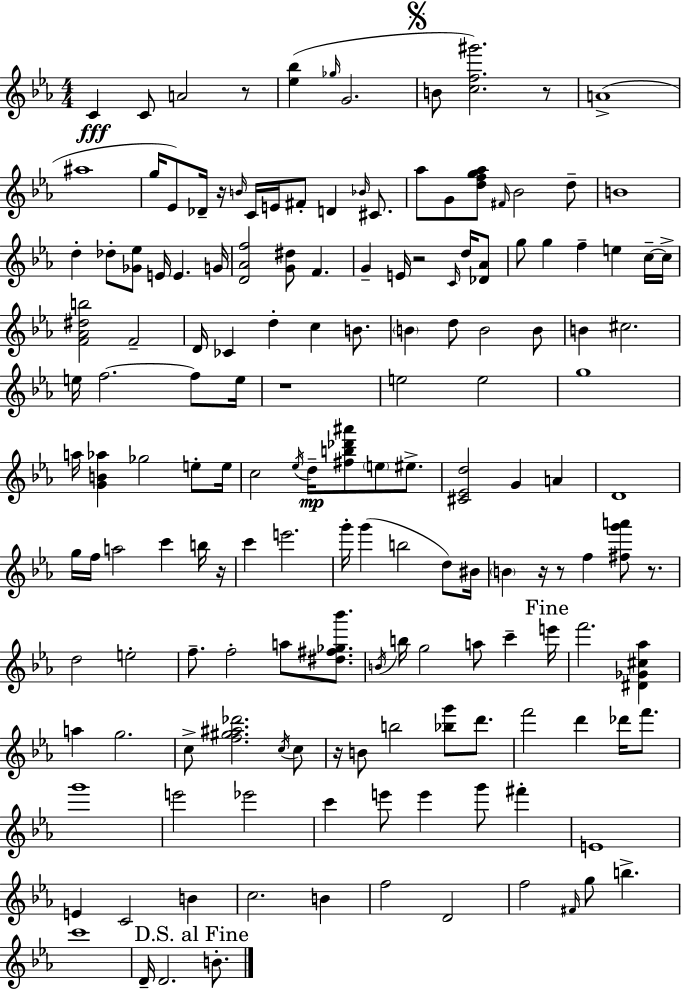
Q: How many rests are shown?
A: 10